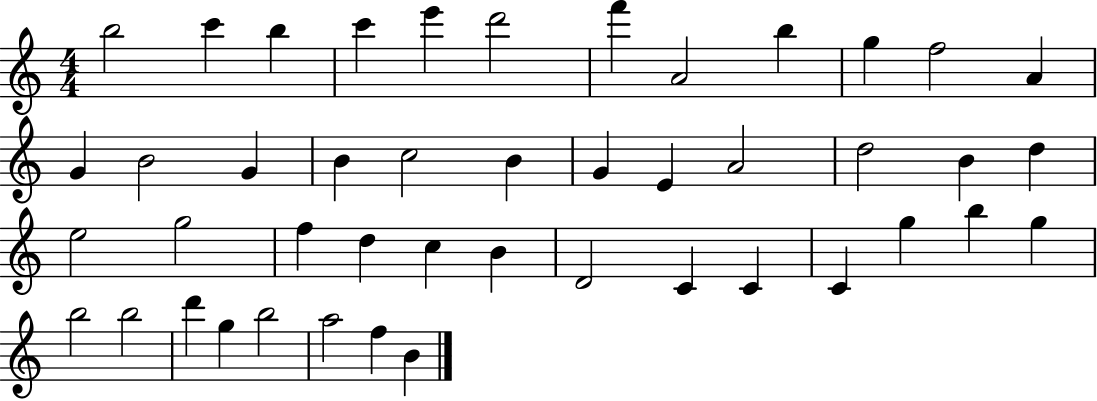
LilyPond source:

{
  \clef treble
  \numericTimeSignature
  \time 4/4
  \key c \major
  b''2 c'''4 b''4 | c'''4 e'''4 d'''2 | f'''4 a'2 b''4 | g''4 f''2 a'4 | \break g'4 b'2 g'4 | b'4 c''2 b'4 | g'4 e'4 a'2 | d''2 b'4 d''4 | \break e''2 g''2 | f''4 d''4 c''4 b'4 | d'2 c'4 c'4 | c'4 g''4 b''4 g''4 | \break b''2 b''2 | d'''4 g''4 b''2 | a''2 f''4 b'4 | \bar "|."
}